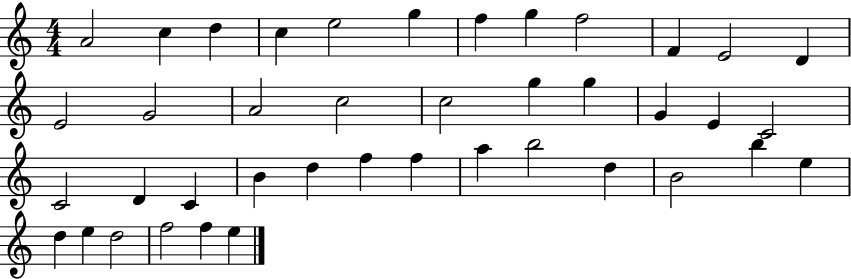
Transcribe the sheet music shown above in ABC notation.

X:1
T:
M:4/4
L:1/8
K:C
A4 c2 d2 | c2 e4 g2 | f2 g2 f4 | F2 E4 D2 |
E4 G4 | A4 c4 | c4 g2 g2 | G2 E2 C4 |
C4 D2 C2 | B2 d2 f2 f2 | a2 b4 d2 | B4 b2 e2 |
d2 e2 d4 | f4 f2 e2 |]